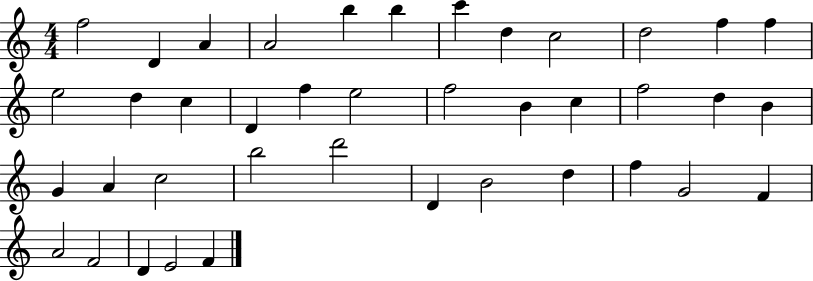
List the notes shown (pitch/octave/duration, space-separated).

F5/h D4/q A4/q A4/h B5/q B5/q C6/q D5/q C5/h D5/h F5/q F5/q E5/h D5/q C5/q D4/q F5/q E5/h F5/h B4/q C5/q F5/h D5/q B4/q G4/q A4/q C5/h B5/h D6/h D4/q B4/h D5/q F5/q G4/h F4/q A4/h F4/h D4/q E4/h F4/q